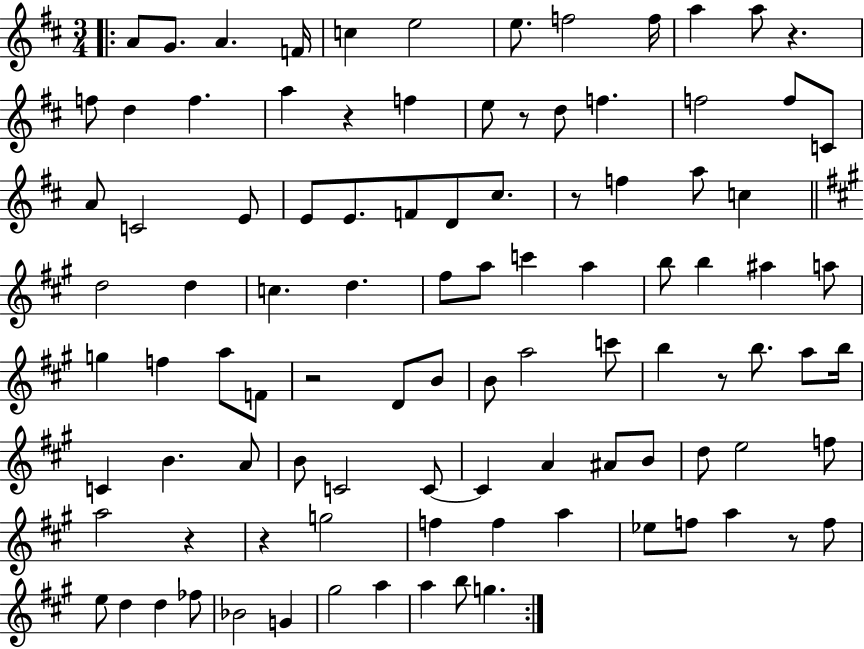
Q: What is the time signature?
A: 3/4